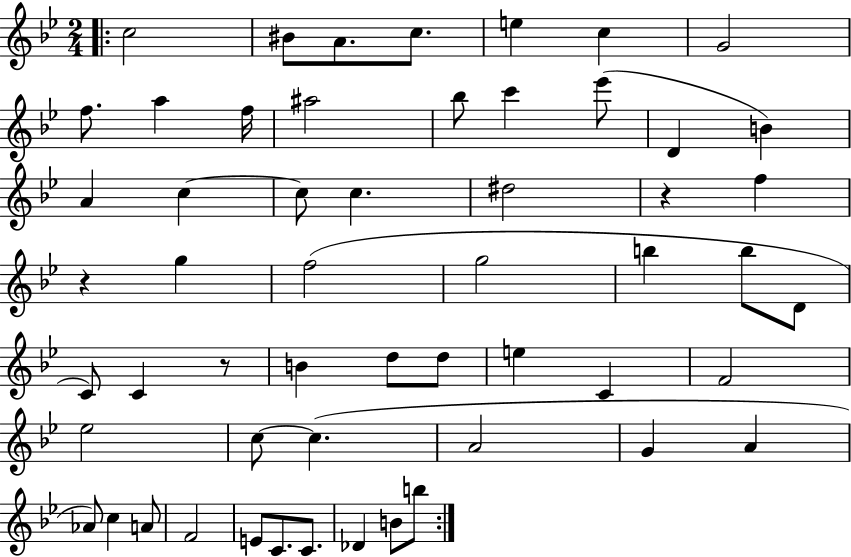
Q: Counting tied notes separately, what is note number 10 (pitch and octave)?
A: F5